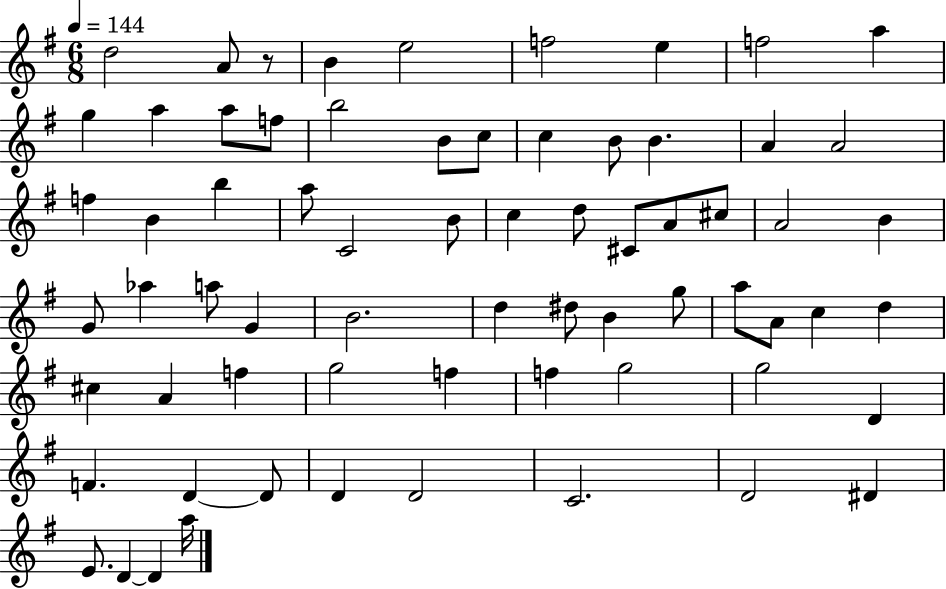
D5/h A4/e R/e B4/q E5/h F5/h E5/q F5/h A5/q G5/q A5/q A5/e F5/e B5/h B4/e C5/e C5/q B4/e B4/q. A4/q A4/h F5/q B4/q B5/q A5/e C4/h B4/e C5/q D5/e C#4/e A4/e C#5/e A4/h B4/q G4/e Ab5/q A5/e G4/q B4/h. D5/q D#5/e B4/q G5/e A5/e A4/e C5/q D5/q C#5/q A4/q F5/q G5/h F5/q F5/q G5/h G5/h D4/q F4/q. D4/q D4/e D4/q D4/h C4/h. D4/h D#4/q E4/e. D4/q D4/q A5/s